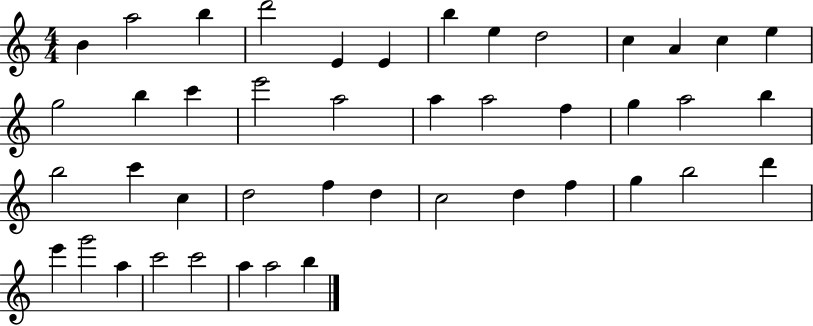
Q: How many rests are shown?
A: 0